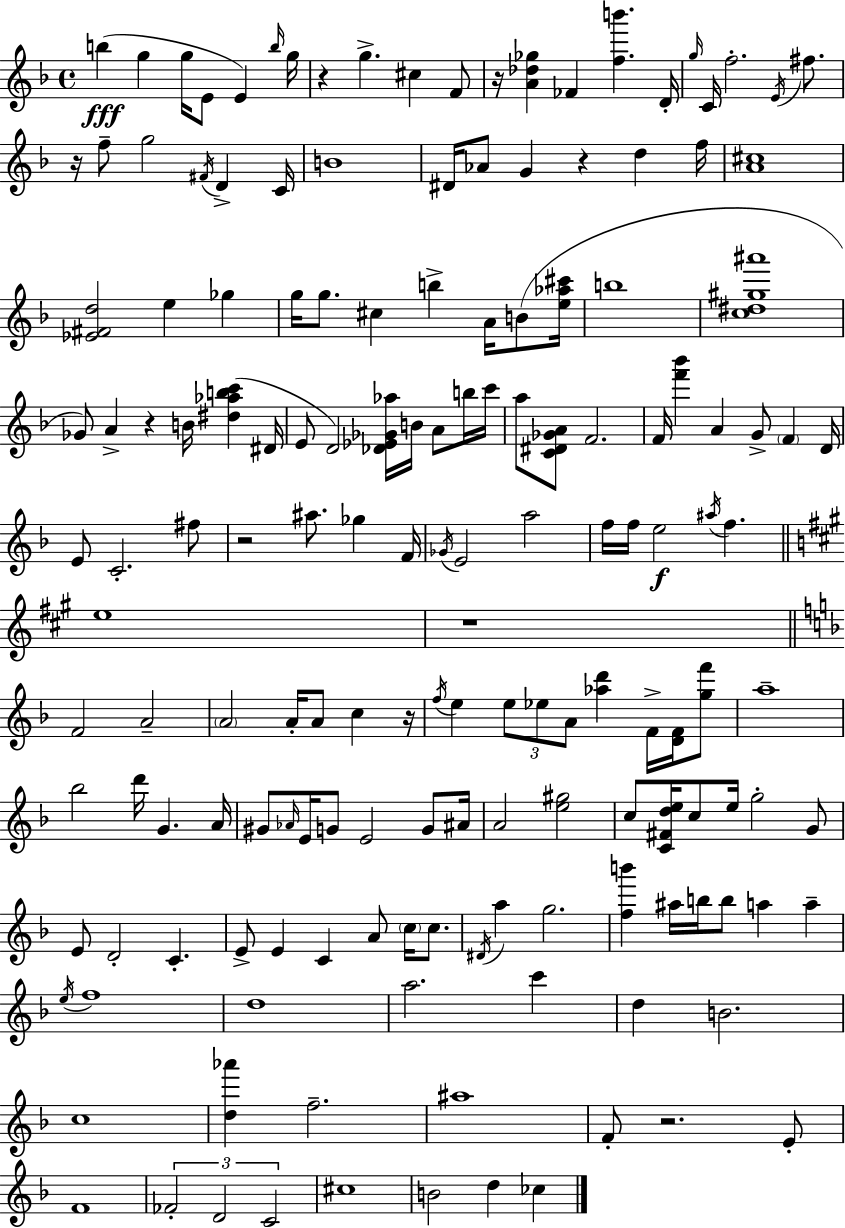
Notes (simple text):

B5/q G5/q G5/s E4/e E4/q {B5/s} G5/s R/q G5/q. C#5/q F4/e R/s [A4,Db5,Gb5]/q Fb4/q [F5,B6]/q. D4/s {G5/s} C4/s F5/h. {E4/s} F#5/e. R/s F5/e G5/h {F#4/s} D4/q C4/s B4/w D#4/s Ab4/e G4/q R/q D5/q F5/s [A4,C#5]/w [Eb4,F#4,D5]/h E5/q Gb5/q G5/s G5/e. C#5/q B5/q A4/s B4/e [E5,Ab5,C#6]/s B5/w [C5,D#5,G#5,A#6]/w Gb4/e A4/q R/q B4/s [D#5,Ab5,B5,C6]/q D#4/s E4/e D4/h [Db4,Eb4,Gb4,Ab5]/s B4/s A4/e B5/s C6/s A5/e [C4,D#4,Gb4,A4]/e F4/h. F4/s [F6,Bb6]/q A4/q G4/e F4/q D4/s E4/e C4/h. F#5/e R/h A#5/e. Gb5/q F4/s {Gb4/s} E4/h A5/h F5/s F5/s E5/h {A#5/s} F5/q. E5/w R/w F4/h A4/h A4/h A4/s A4/e C5/q R/s {F5/s} E5/q 3(E5/e Eb5/e A4/e) [Ab5,D6]/q F4/s [D4,F4]/s [G5,F6]/e A5/w Bb5/h D6/s G4/q. A4/s G#4/e {Ab4/s} E4/s G4/e E4/h G4/e A#4/s A4/h [E5,G#5]/h C5/e [C4,F#4,D5,E5]/s C5/e E5/s G5/h G4/e E4/e D4/h C4/q. E4/e E4/q C4/q A4/e C5/s C5/e. {D#4/s} A5/q G5/h. [F5,B6]/q A#5/s B5/s B5/e A5/q A5/q {E5/s} F5/w D5/w A5/h. C6/q D5/q B4/h. C5/w [D5,Ab6]/q F5/h. A#5/w F4/e R/h. E4/e F4/w 3(Fb4/h D4/h C4/h) C#5/w B4/h D5/q Cb5/q